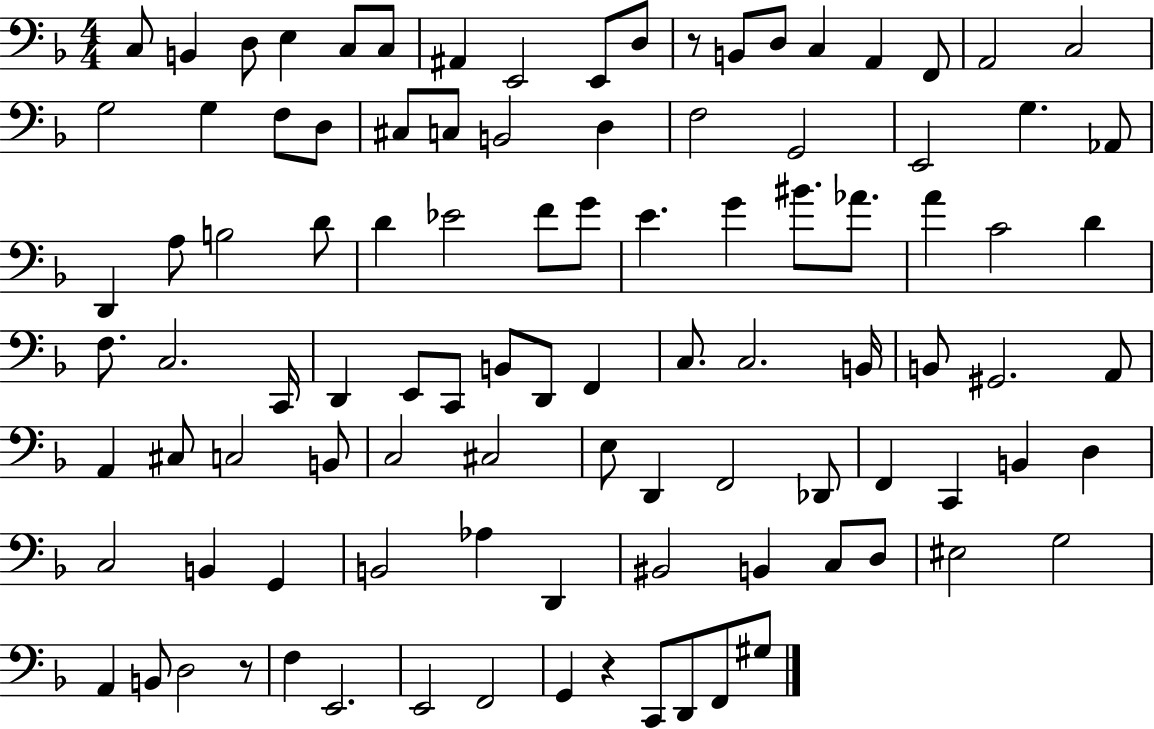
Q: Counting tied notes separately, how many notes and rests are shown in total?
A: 101